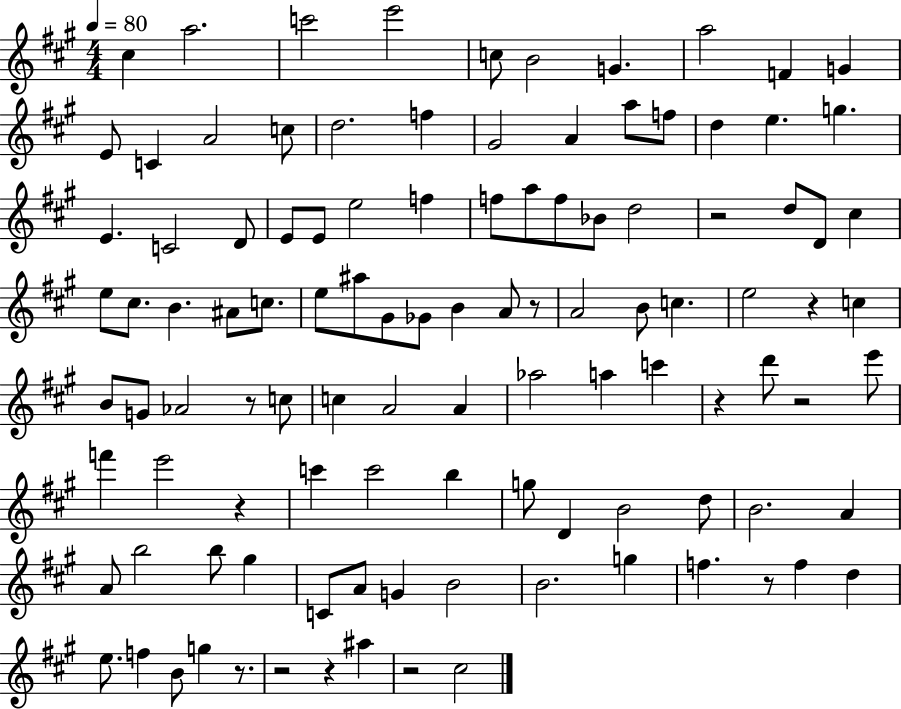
X:1
T:
M:4/4
L:1/8
Q:1/4=80
K:A
c2 a6 | =c'4 e'4 | =c B4 =G3 | a4 =F2 =G2 |
E =C2 A4 =c | d6 =f2 | G4 A2 a =f | d2 e3 =g3 |
E3 =C4 D | E E e4 =f2 | =f a =f _B d4 | z4 d D c2 |
e c3/2 B3 ^A =c3/2 | e ^a G _G B2 =A z | A4 B =c3 | e4 z2 =c2 |
B =G _A4 z =c | =c2 A4 A2 | _a4 =a2 =c'2 | z2 d' z4 e' |
=f'2 e'4 z2 | =c'2 =c'4 b2 | =g D2 B4 d | B6 A2 |
A b4 b g2 | =C A =G2 B4 | B6 =g2 | =f3 z =f2 d2 |
e3/2 =f2 B =g2 z3/2 | z4 z2 ^a2 | z4 c4 |]